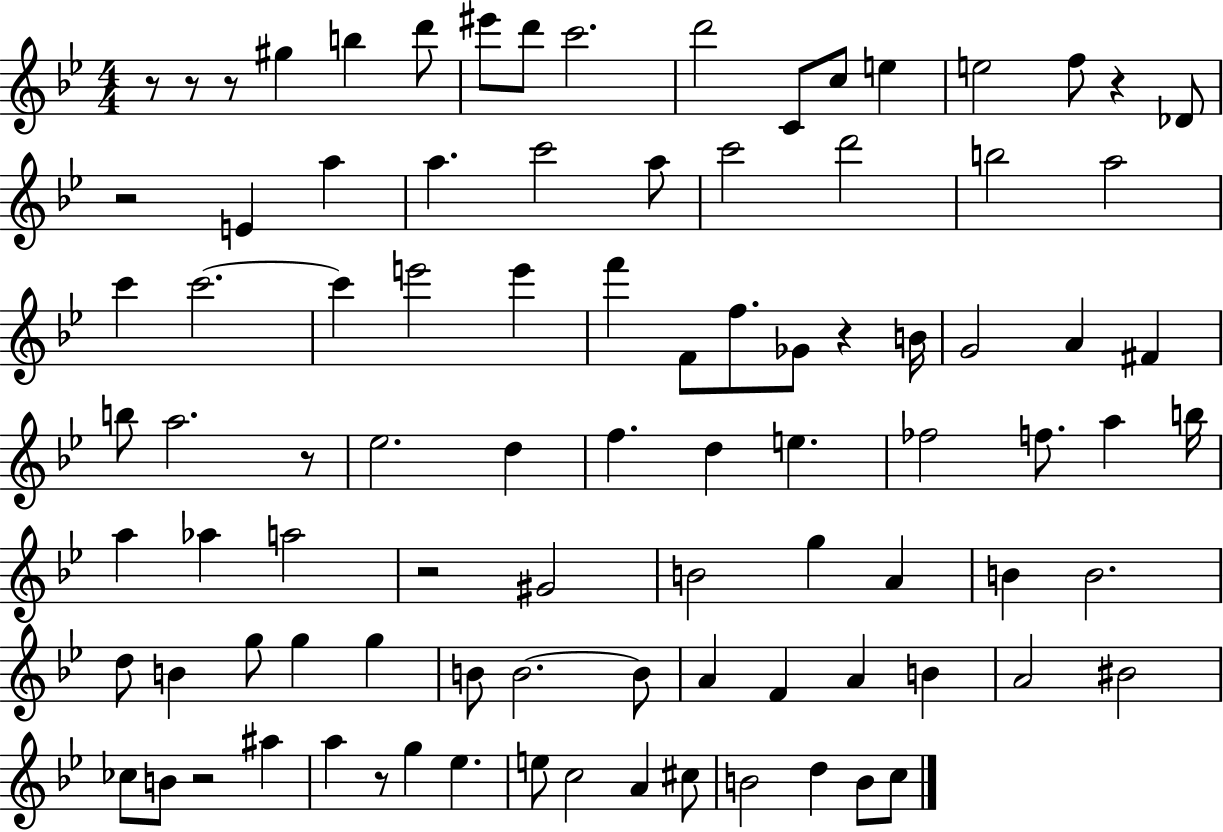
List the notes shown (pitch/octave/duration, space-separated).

R/e R/e R/e G#5/q B5/q D6/e E#6/e D6/e C6/h. D6/h C4/e C5/e E5/q E5/h F5/e R/q Db4/e R/h E4/q A5/q A5/q. C6/h A5/e C6/h D6/h B5/h A5/h C6/q C6/h. C6/q E6/h E6/q F6/q F4/e F5/e. Gb4/e R/q B4/s G4/h A4/q F#4/q B5/e A5/h. R/e Eb5/h. D5/q F5/q. D5/q E5/q. Fb5/h F5/e. A5/q B5/s A5/q Ab5/q A5/h R/h G#4/h B4/h G5/q A4/q B4/q B4/h. D5/e B4/q G5/e G5/q G5/q B4/e B4/h. B4/e A4/q F4/q A4/q B4/q A4/h B#4/h Cb5/e B4/e R/h A#5/q A5/q R/e G5/q Eb5/q. E5/e C5/h A4/q C#5/e B4/h D5/q B4/e C5/e